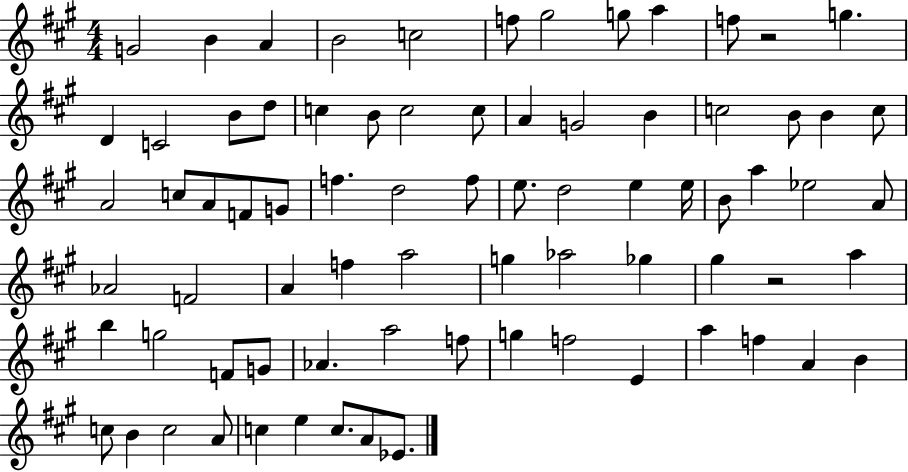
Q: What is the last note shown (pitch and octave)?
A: Eb4